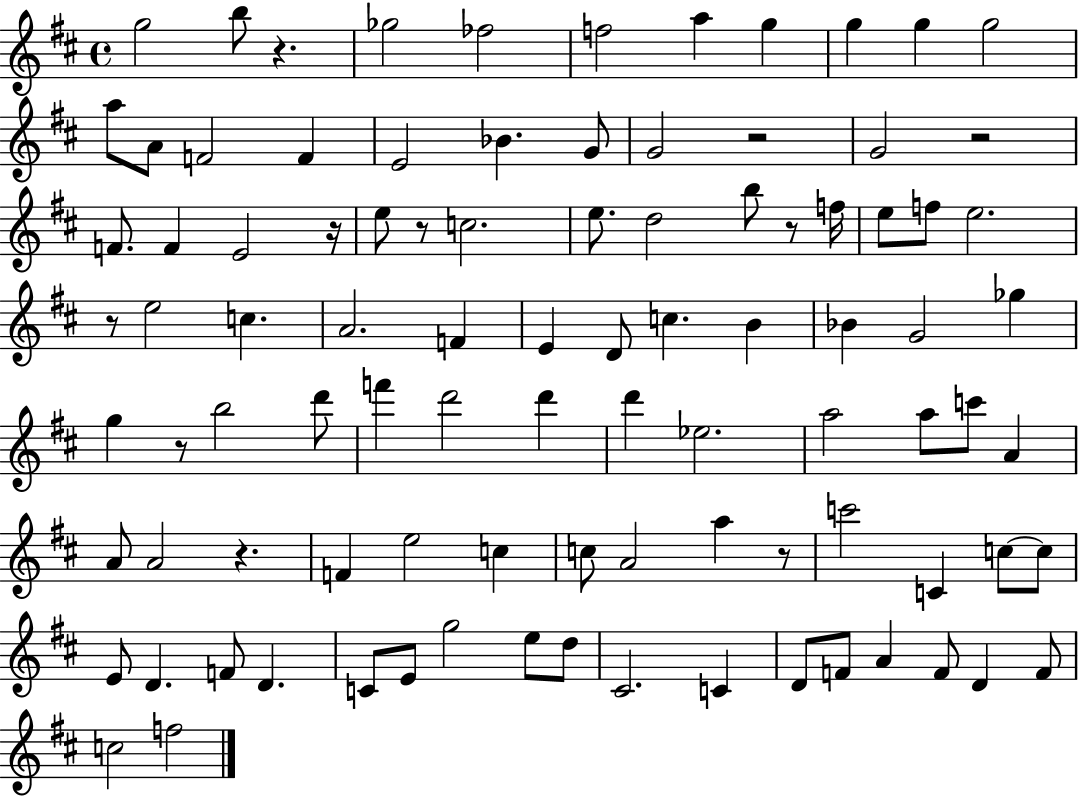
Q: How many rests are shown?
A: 10